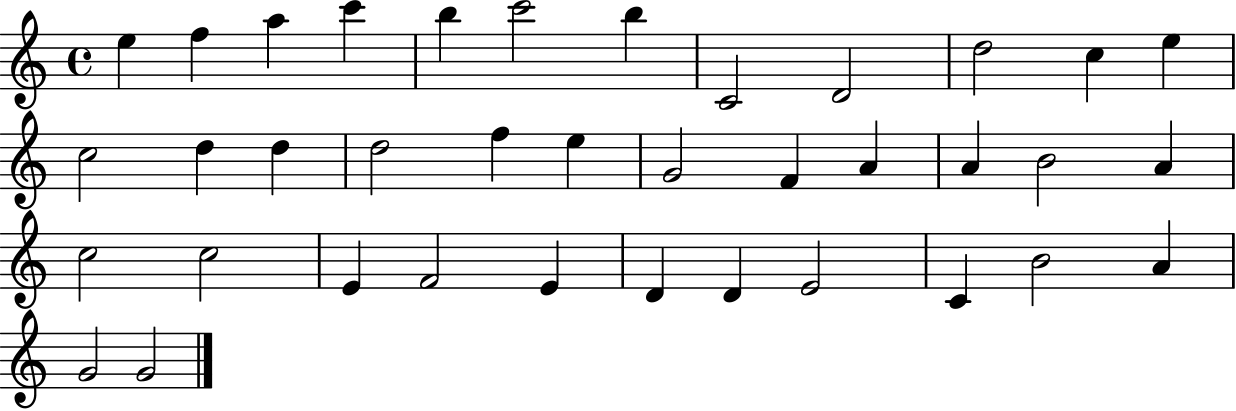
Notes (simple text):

E5/q F5/q A5/q C6/q B5/q C6/h B5/q C4/h D4/h D5/h C5/q E5/q C5/h D5/q D5/q D5/h F5/q E5/q G4/h F4/q A4/q A4/q B4/h A4/q C5/h C5/h E4/q F4/h E4/q D4/q D4/q E4/h C4/q B4/h A4/q G4/h G4/h